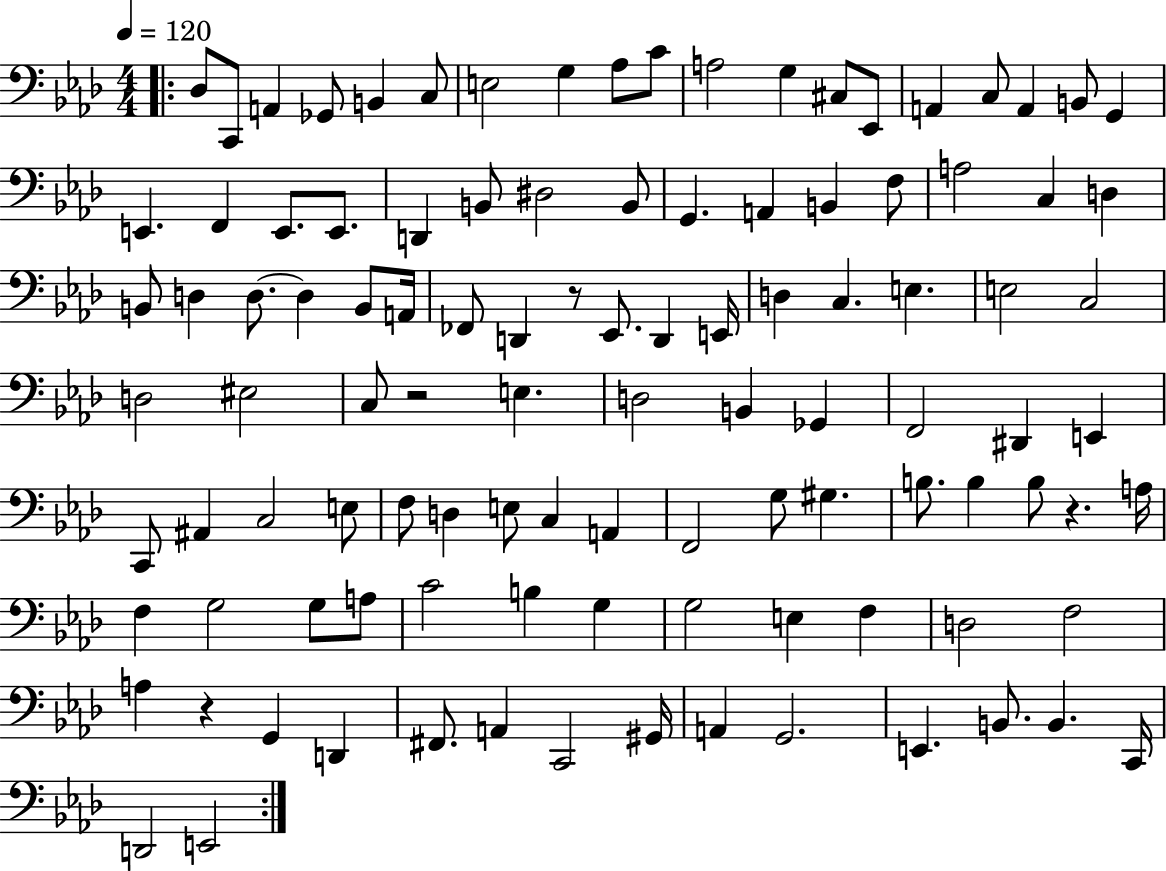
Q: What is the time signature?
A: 4/4